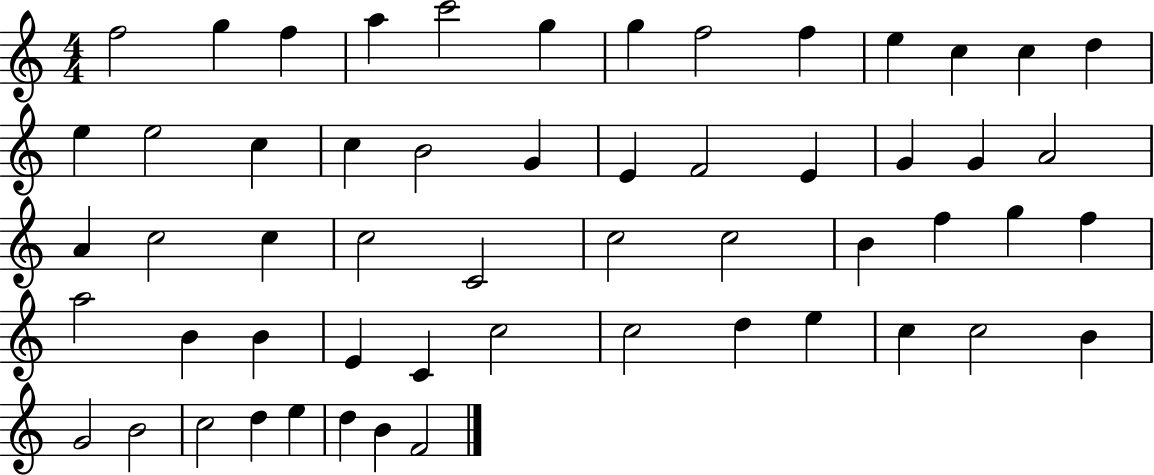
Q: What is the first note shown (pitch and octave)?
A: F5